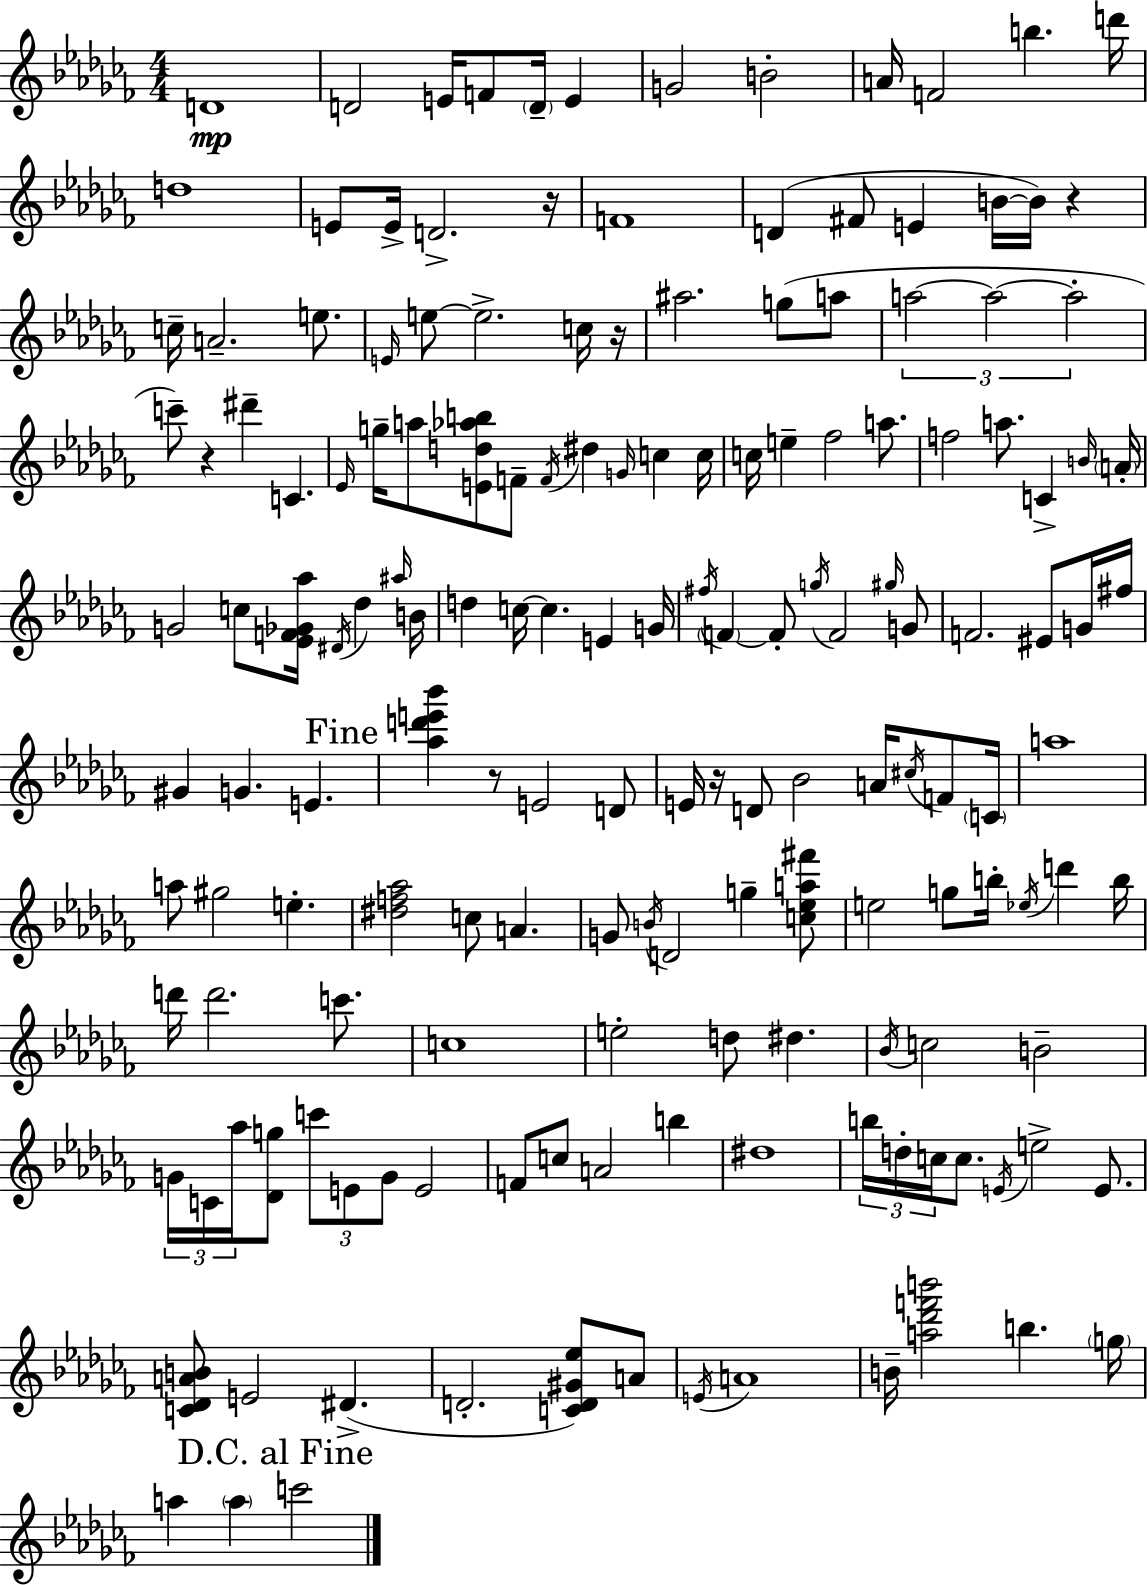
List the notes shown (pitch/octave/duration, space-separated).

D4/w D4/h E4/s F4/e D4/s E4/q G4/h B4/h A4/s F4/h B5/q. D6/s D5/w E4/e E4/s D4/h. R/s F4/w D4/q F#4/e E4/q B4/s B4/s R/q C5/s A4/h. E5/e. {E4/s} E5/e E5/h. C5/s R/s A#5/h. G5/e A5/e 3(A5/h A5/h A5/h) C6/e R/q D#6/q C4/q. {Eb4/s} G5/s A5/e [E4,D5,Ab5,B5]/e F4/e {F4/s} D#5/q {G4/s} C5/q C5/s C5/s E5/q Fb5/h A5/e. F5/h A5/e. C4/q {B4/s} A4/s G4/h C5/e [Eb4,F4,Gb4,Ab5]/s {D#4/s} Db5/q {A#5/s} B4/s D5/q C5/s C5/q. E4/q G4/s {F#5/s} F4/q F4/e {G5/s} F4/h {G#5/s} G4/e F4/h. E#4/e G4/s F#5/s G#4/q G4/q. E4/q. [Ab5,D6,E6,Bb6]/q R/e E4/h D4/e E4/s R/s D4/e Bb4/h A4/s {C#5/s} F4/e C4/s A5/w A5/e G#5/h E5/q. [D#5,F5,Ab5]/h C5/e A4/q. G4/e {B4/s} D4/h G5/q [C5,Eb5,A5,F#6]/e E5/h G5/e B5/s {Eb5/s} D6/q B5/s D6/s D6/h. C6/e. C5/w E5/h D5/e D#5/q. {Bb4/s} C5/h B4/h 3(G4/s C4/s Ab5/s) [Db4,G5]/e 3(C6/e E4/e G4/e) E4/h F4/e C5/e A4/h B5/q D#5/w 3(B5/s D5/s C5/s) C5/e. {E4/s} E5/h E4/e. [C4,Db4,A4,B4]/e E4/h D#4/q. D4/h. [C4,D4,G#4,Eb5]/e A4/e {E4/s} A4/w B4/s [A5,Db6,F6,B6]/h B5/q. G5/s A5/q A5/q C6/h